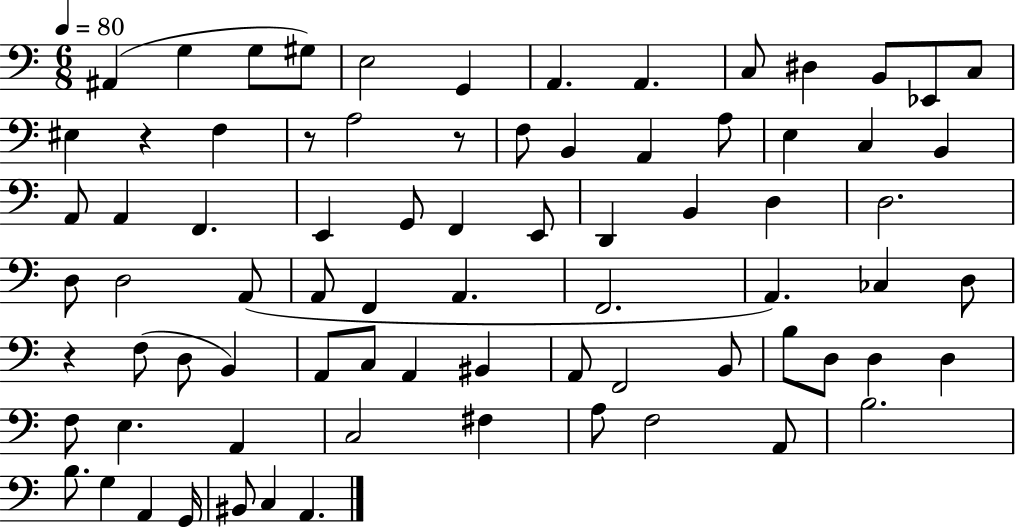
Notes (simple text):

A#2/q G3/q G3/e G#3/e E3/h G2/q A2/q. A2/q. C3/e D#3/q B2/e Eb2/e C3/e E#3/q R/q F3/q R/e A3/h R/e F3/e B2/q A2/q A3/e E3/q C3/q B2/q A2/e A2/q F2/q. E2/q G2/e F2/q E2/e D2/q B2/q D3/q D3/h. D3/e D3/h A2/e A2/e F2/q A2/q. F2/h. A2/q. Cb3/q D3/e R/q F3/e D3/e B2/q A2/e C3/e A2/q B#2/q A2/e F2/h B2/e B3/e D3/e D3/q D3/q F3/e E3/q. A2/q C3/h F#3/q A3/e F3/h A2/e B3/h. B3/e. G3/q A2/q G2/s B#2/e C3/q A2/q.